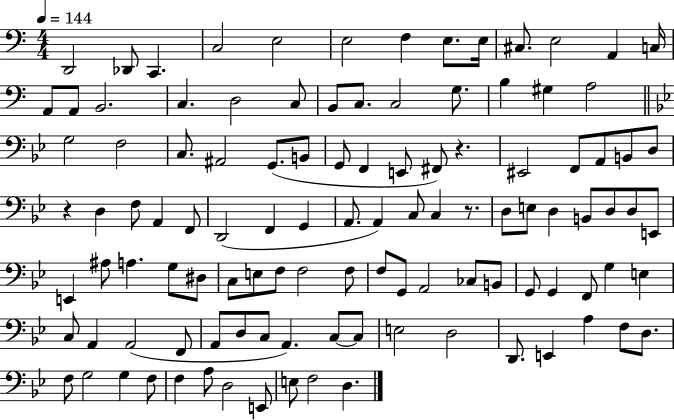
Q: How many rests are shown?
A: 3